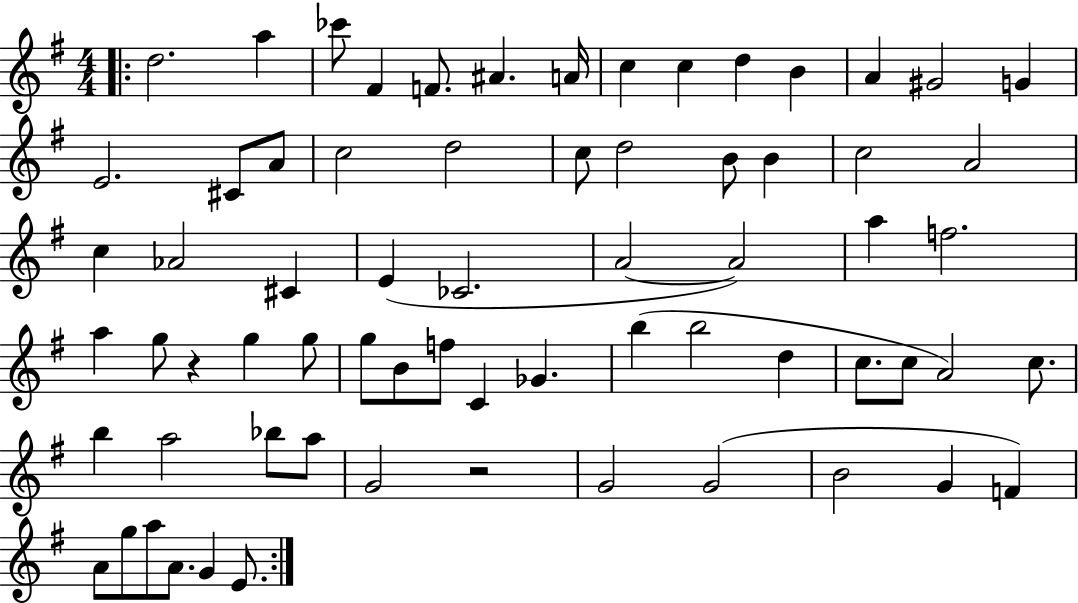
D5/h. A5/q Cb6/e F#4/q F4/e. A#4/q. A4/s C5/q C5/q D5/q B4/q A4/q G#4/h G4/q E4/h. C#4/e A4/e C5/h D5/h C5/e D5/h B4/e B4/q C5/h A4/h C5/q Ab4/h C#4/q E4/q Cb4/h. A4/h A4/h A5/q F5/h. A5/q G5/e R/q G5/q G5/e G5/e B4/e F5/e C4/q Gb4/q. B5/q B5/h D5/q C5/e. C5/e A4/h C5/e. B5/q A5/h Bb5/e A5/e G4/h R/h G4/h G4/h B4/h G4/q F4/q A4/e G5/e A5/e A4/e. G4/q E4/e.